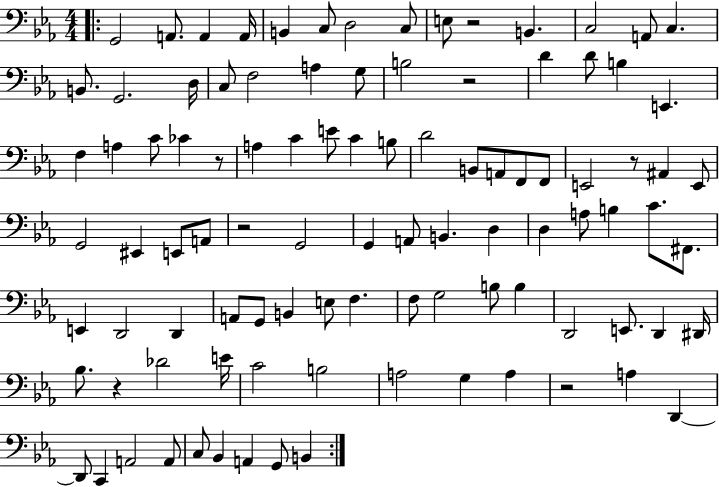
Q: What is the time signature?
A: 4/4